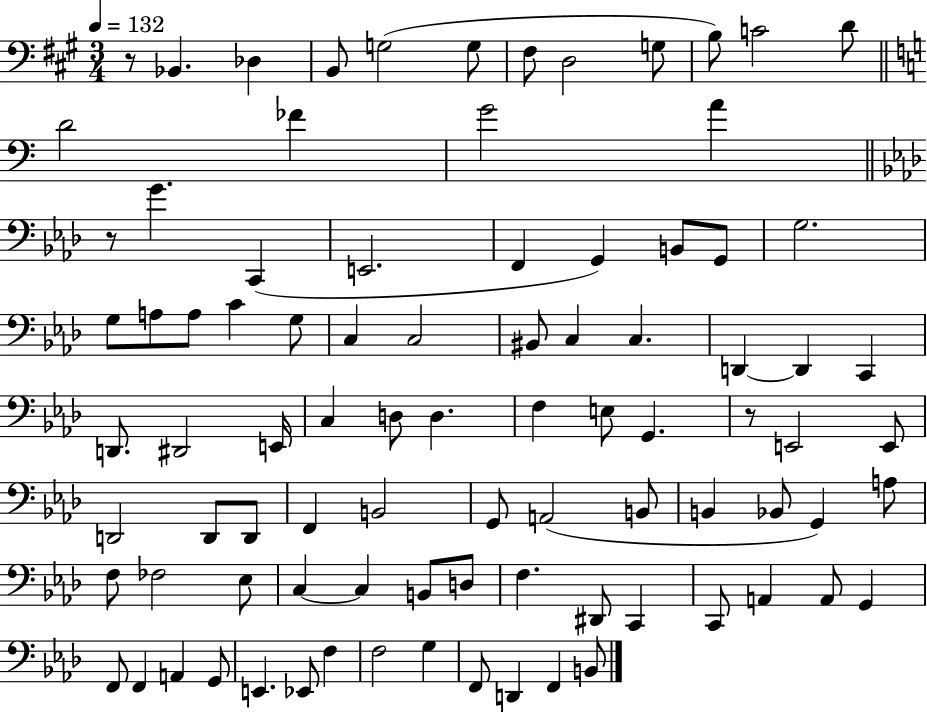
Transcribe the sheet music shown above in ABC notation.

X:1
T:
M:3/4
L:1/8
Q:1/4=132
K:A clef=bass
z _B,,3 _D,2 | B,, (=G,4 =G, | F, D,4 =G, | B,) =C4 D ||
K:C clef=bass
D4 _F2 | G4 A2 ||
K:Fm clef=bass
z G3 (C,,2 | =E,,6 | F,,2 G,,2) =B,, G,, | G,6 |
G, =A, =A, C2 G, | C,2 C,4 | ^B,, C,2 C,3 | =D,,2- =D,,2 C,,2 |
=D,,3/2 ^D,,4 =E,,/2 | C,2 =D, =D,3 | F,2 =E, G,,3 | z =E,,4 =E,, |
=D,,4 =D,, =D,, | F,,2 =B,,4 | G,, (=A,,4 =B,, | =B,,2 _B,, G,,2) =A, |
F, _F,4 E, | C,2- C,2 =B,, =D, | F,3 ^D,, C,,2 | C,, =A,,2 =A,, G,,2 |
F,, F,,2 =A,,2 G,, | =E,,3 _E,, F,2 | F,4 G,2 | F,, =D,,2 F,,2 =B,, |]